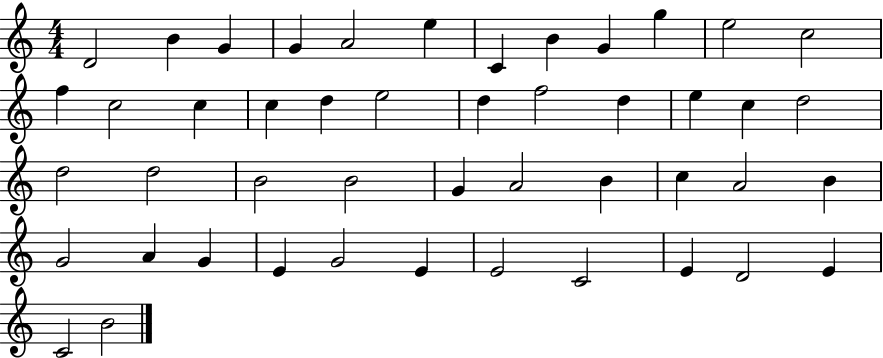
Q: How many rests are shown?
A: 0